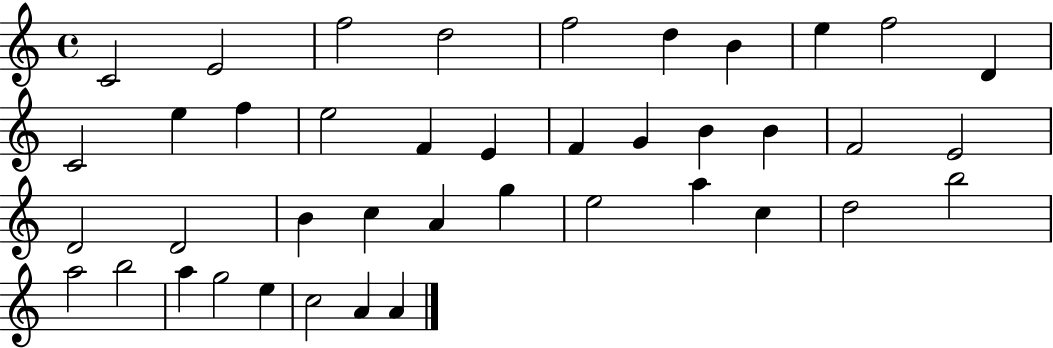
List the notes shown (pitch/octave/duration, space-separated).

C4/h E4/h F5/h D5/h F5/h D5/q B4/q E5/q F5/h D4/q C4/h E5/q F5/q E5/h F4/q E4/q F4/q G4/q B4/q B4/q F4/h E4/h D4/h D4/h B4/q C5/q A4/q G5/q E5/h A5/q C5/q D5/h B5/h A5/h B5/h A5/q G5/h E5/q C5/h A4/q A4/q